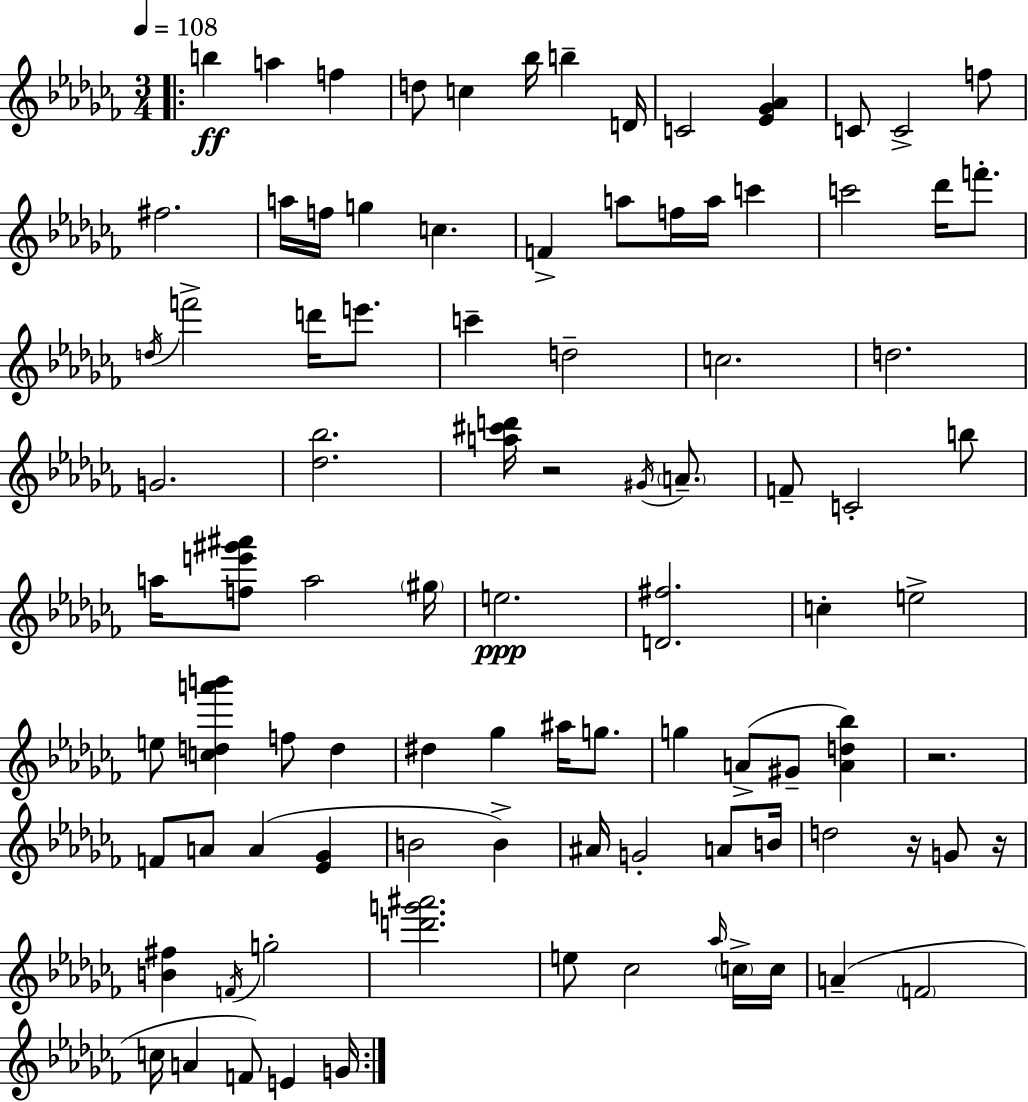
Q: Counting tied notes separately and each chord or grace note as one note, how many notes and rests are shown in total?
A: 94